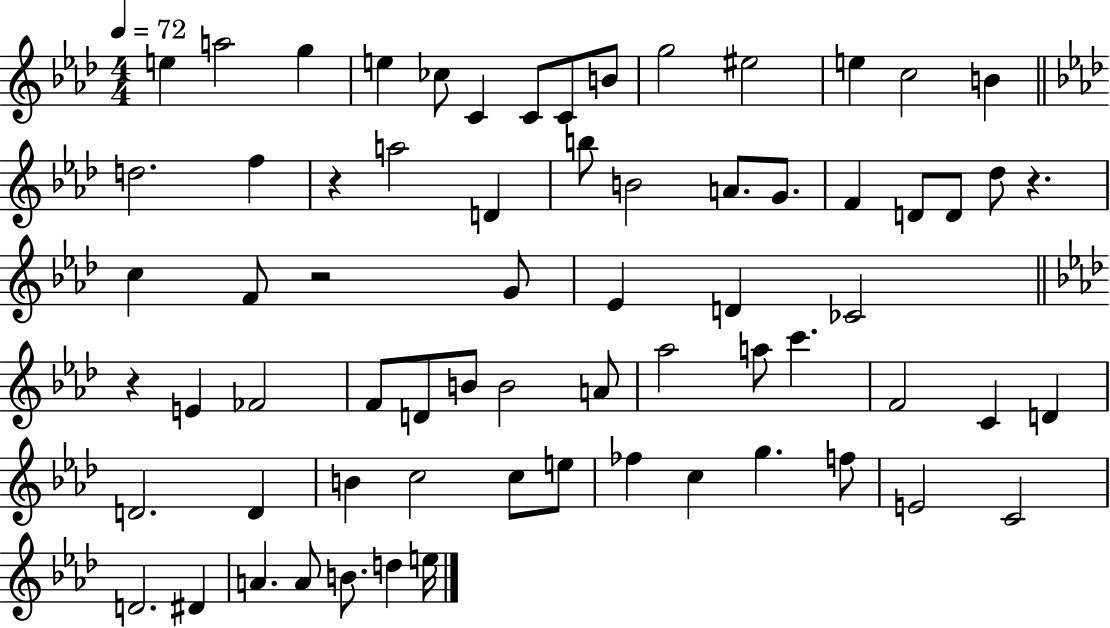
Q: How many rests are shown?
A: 4